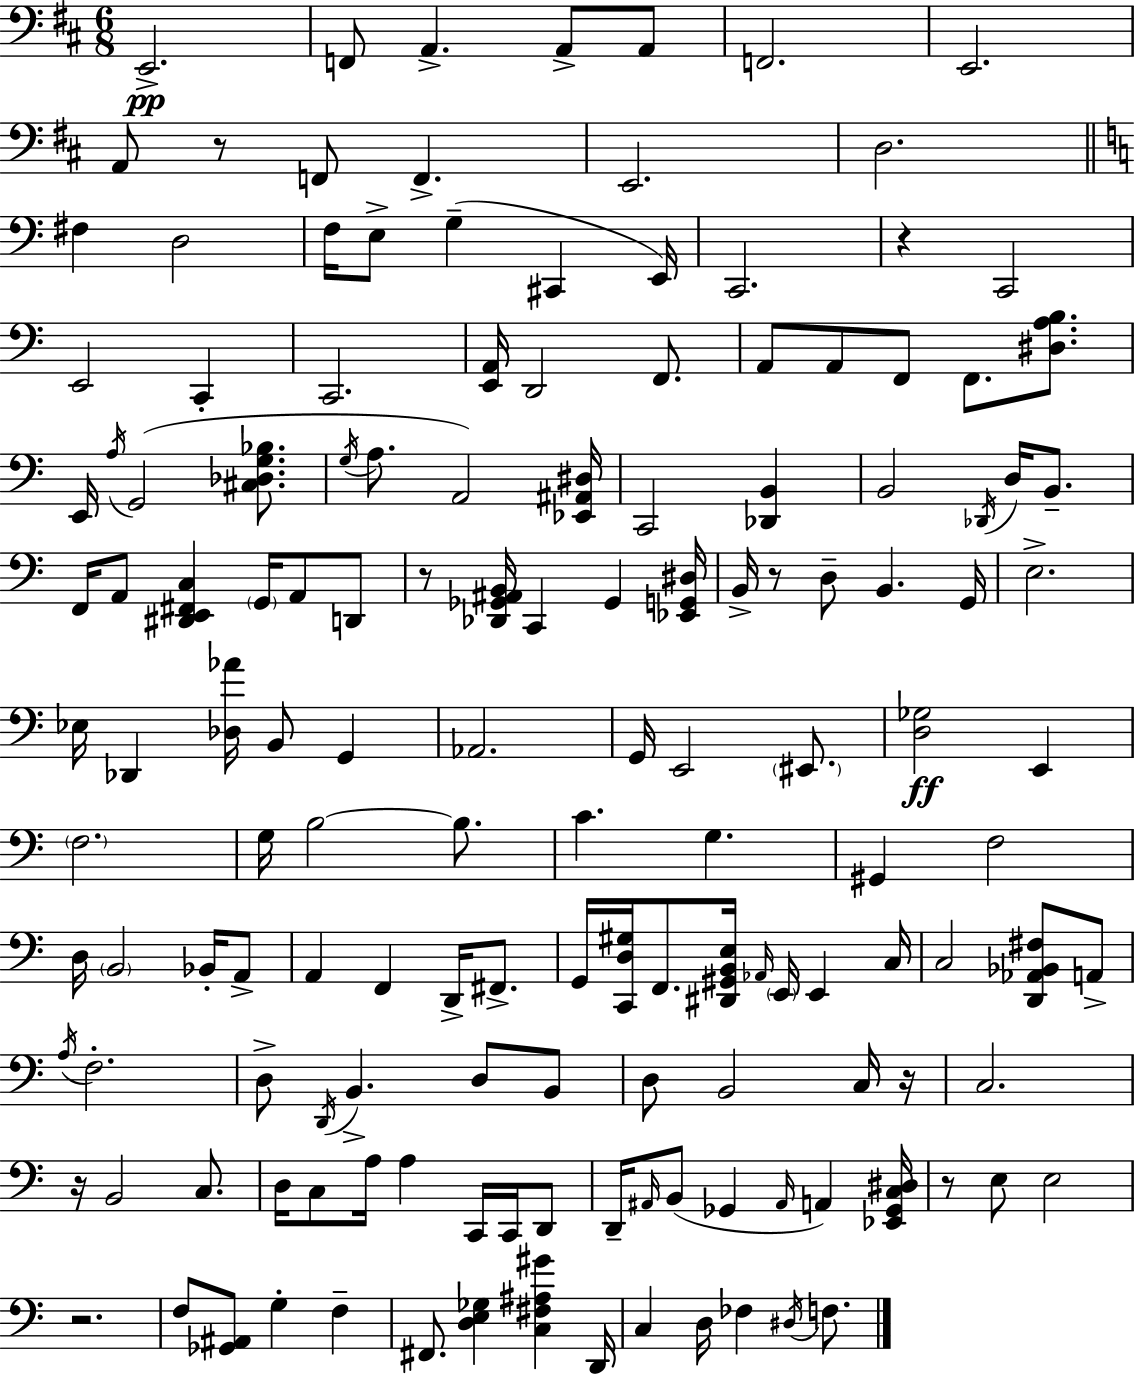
{
  \clef bass
  \numericTimeSignature
  \time 6/8
  \key d \major
  e,2.->\pp | f,8 a,4.-> a,8-> a,8 | f,2. | e,2. | \break a,8 r8 f,8 f,4.-> | e,2. | d2. | \bar "||" \break \key c \major fis4 d2 | f16 e8-> g4--( cis,4 e,16) | c,2. | r4 c,2 | \break e,2 c,4-. | c,2. | <e, a,>16 d,2 f,8. | a,8 a,8 f,8 f,8. <dis a b>8. | \break e,16 \acciaccatura { a16 } g,2( <cis des g bes>8. | \acciaccatura { g16 } a8. a,2) <ees, ais, dis>16 | c,2 <des, b,>4 | b,2 \acciaccatura { des,16 } d16 b,8.-- | \break f,16 a,8 <dis, e, fis, c>4 \parenthesize g,16 a,8 d,8 | r8 <des, ges, ais, b,>16 c,4 ges,4 <ees, g, dis>16 | b,16-> r8 d8-- b,4. g,16 | e2.-> | \break ees16 des,4 <des aes'>16 b,8 g,4 | aes,2. | g,16 e,2 \parenthesize eis,8. | <d ges>2\ff e,4 | \break \parenthesize f2. | g16 b2~ b8. | c'4. g4. | gis,4 f2 | \break d16 \parenthesize b,2 bes,16-. a,8-> | a,4 f,4 d,16-> fis,8.-> | g,16 <c, d gis>16 f,8. <dis, gis, b, e>16 \grace { aes,16 } \parenthesize e,16 e,4 c16 | c2 <d, aes, bes, fis>8 a,8-> | \break \acciaccatura { a16 } f2.-. | d8-> \acciaccatura { d,16 } b,4.-> d8 b,8 | d8 b,2 c16 r16 | c2. | \break r16 b,2 c8. | d16 c8 a16 a4 c,16 c,16 d,8 | d,16-- \grace { ais,16 }( b,8 ges,4 \grace { ais,16 }) a,4 <ees, ges, c dis>16 | r8 e8 e2 | \break r2. | f8 <ges, ais,>8 g4-. f4-- | fis,8. <d e ges>4 <c fis ais gis'>4 d,16 | c4 d16 fes4 \acciaccatura { dis16 } f8. | \break \bar "|."
}